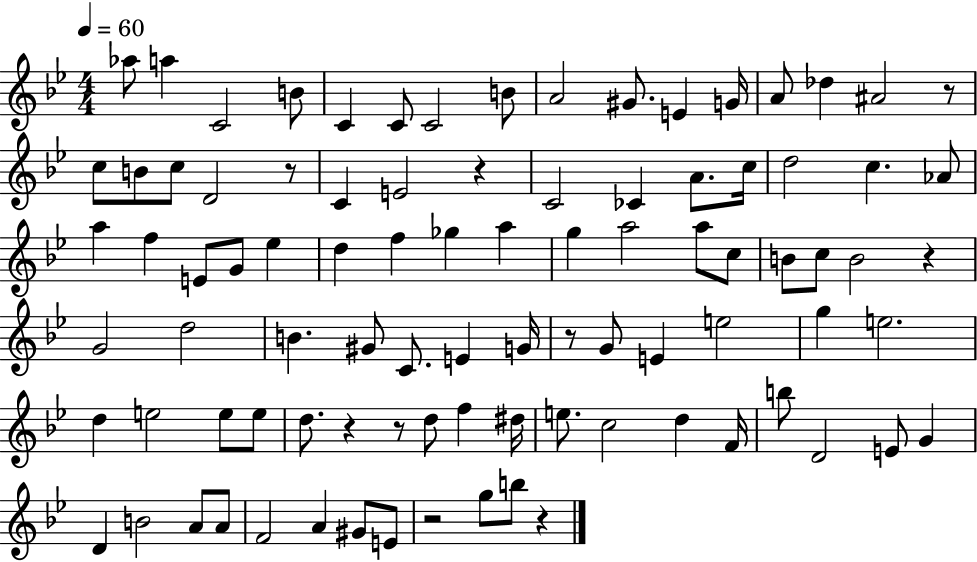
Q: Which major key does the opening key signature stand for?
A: Bb major